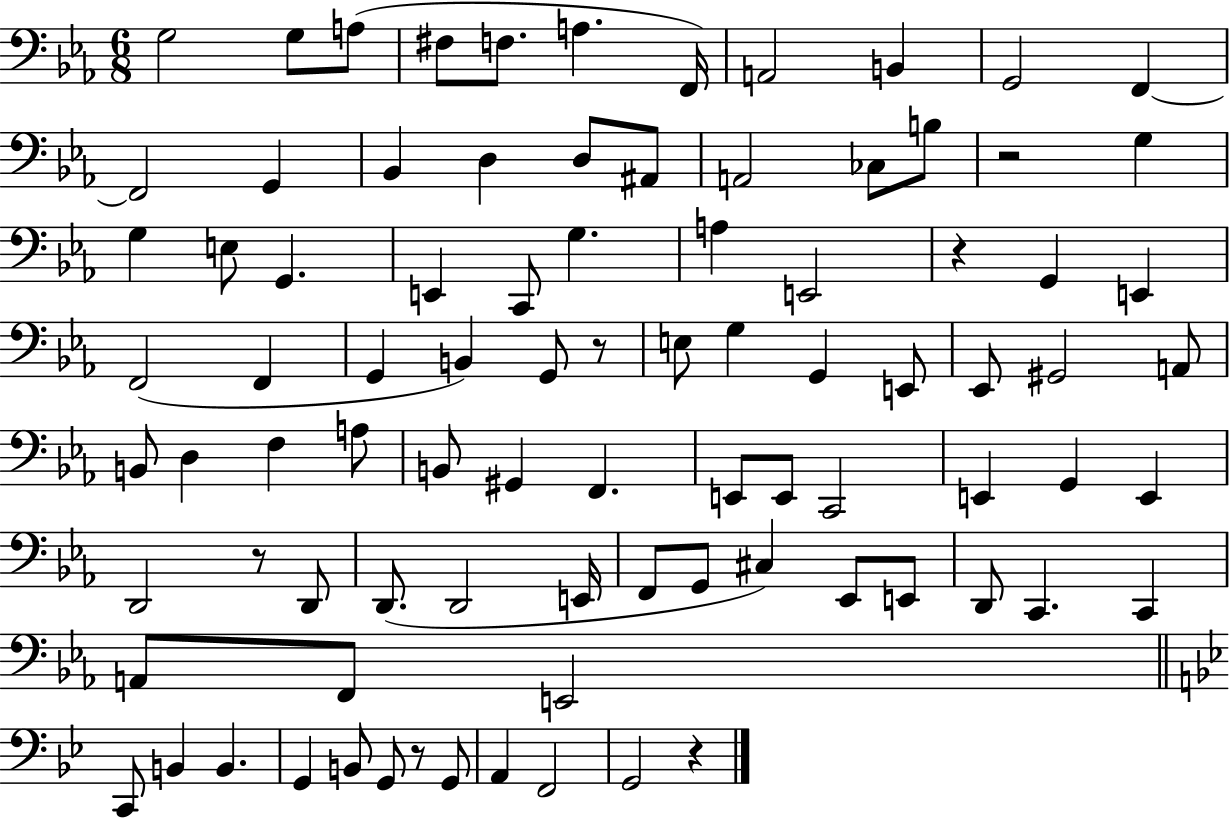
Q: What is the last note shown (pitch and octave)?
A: G2